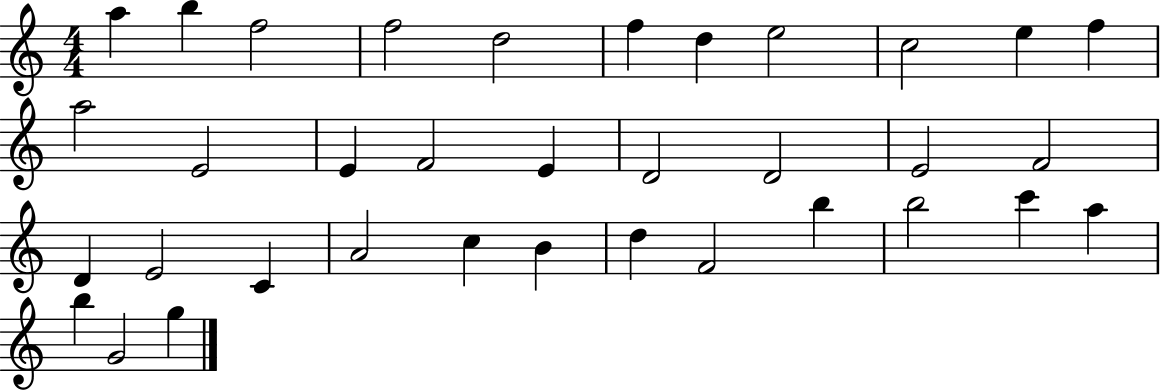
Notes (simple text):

A5/q B5/q F5/h F5/h D5/h F5/q D5/q E5/h C5/h E5/q F5/q A5/h E4/h E4/q F4/h E4/q D4/h D4/h E4/h F4/h D4/q E4/h C4/q A4/h C5/q B4/q D5/q F4/h B5/q B5/h C6/q A5/q B5/q G4/h G5/q